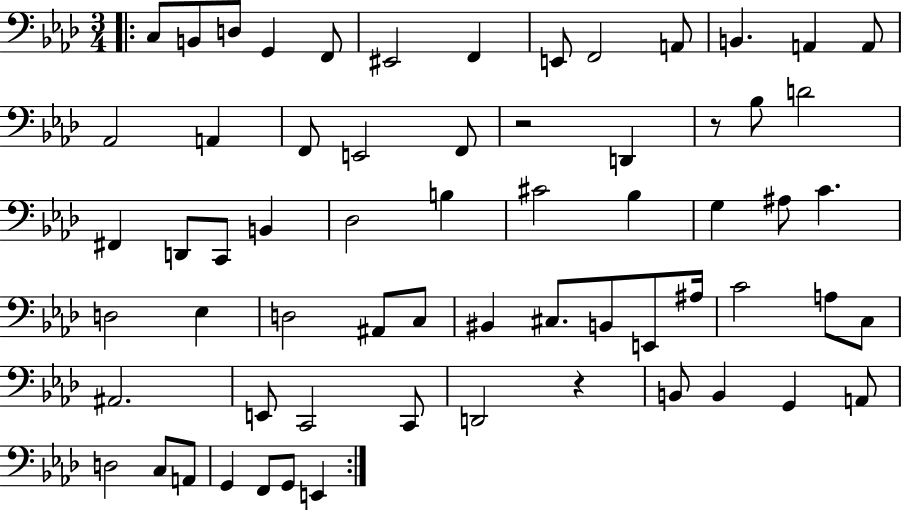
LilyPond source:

{
  \clef bass
  \numericTimeSignature
  \time 3/4
  \key aes \major
  \repeat volta 2 { \bar ".|:" c8 b,8 d8 g,4 f,8 | eis,2 f,4 | e,8 f,2 a,8 | b,4. a,4 a,8 | \break aes,2 a,4 | f,8 e,2 f,8 | r2 d,4 | r8 bes8 d'2 | \break fis,4 d,8 c,8 b,4 | des2 b4 | cis'2 bes4 | g4 ais8 c'4. | \break d2 ees4 | d2 ais,8 c8 | bis,4 cis8. b,8 e,8 ais16 | c'2 a8 c8 | \break ais,2. | e,8 c,2 c,8 | d,2 r4 | b,8 b,4 g,4 a,8 | \break d2 c8 a,8 | g,4 f,8 g,8 e,4 | }
}